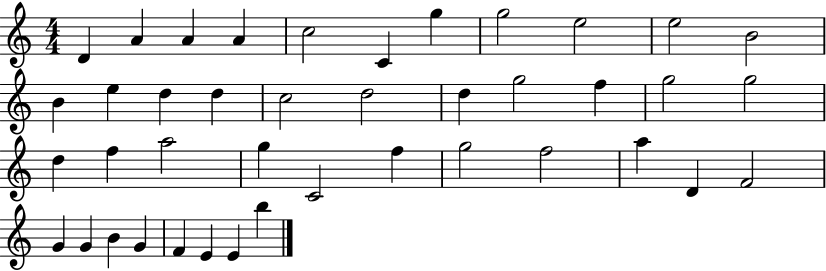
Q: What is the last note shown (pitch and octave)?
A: B5